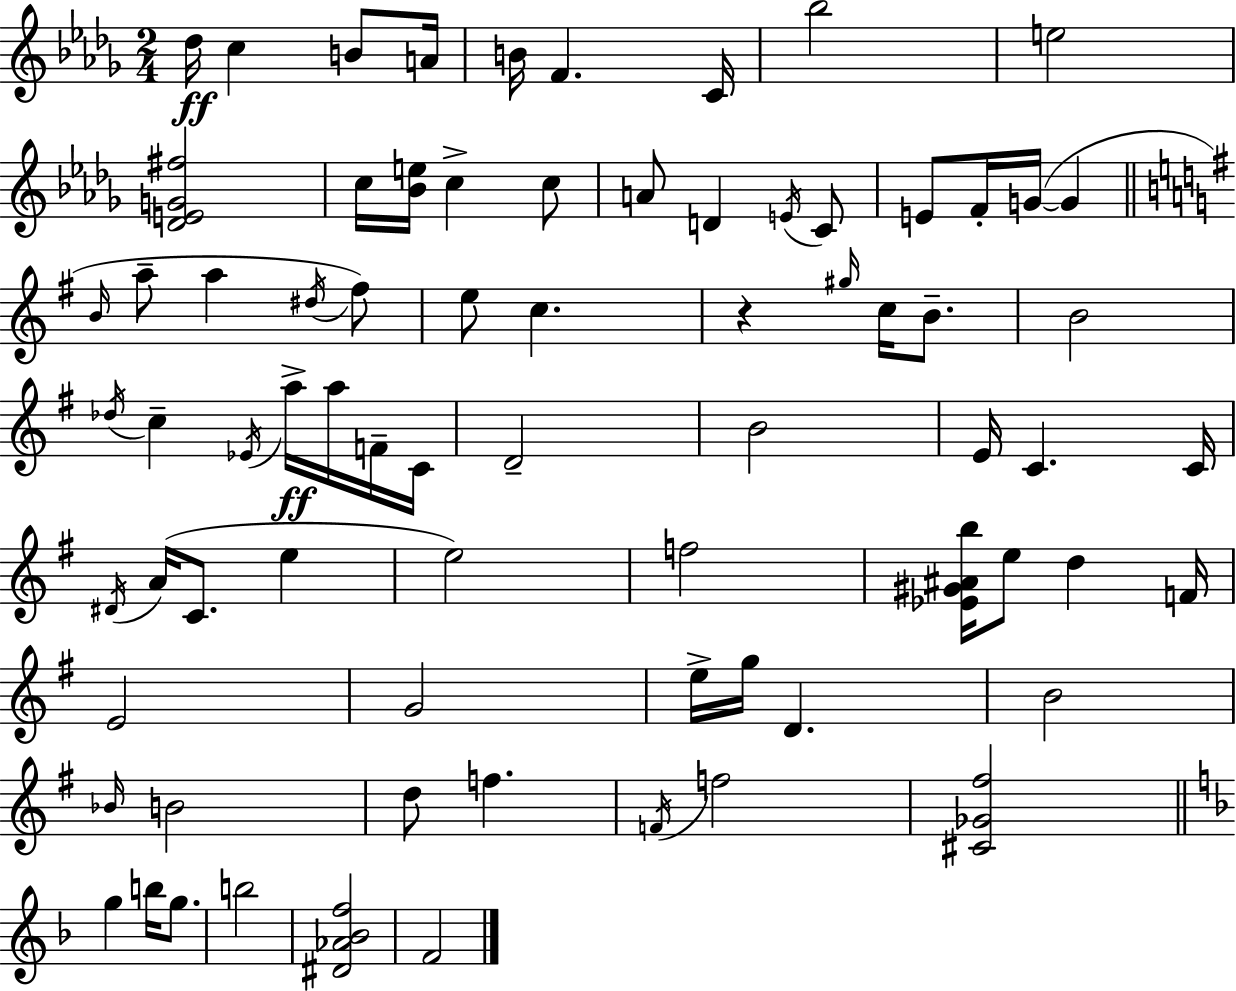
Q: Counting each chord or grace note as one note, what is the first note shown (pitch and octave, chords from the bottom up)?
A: Db5